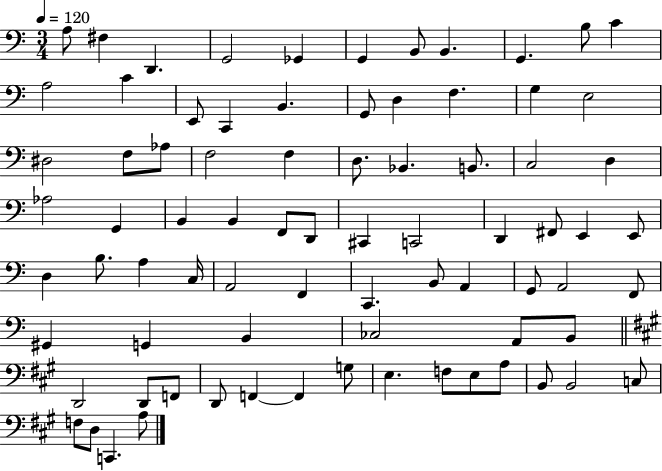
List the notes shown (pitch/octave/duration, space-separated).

A3/e F#3/q D2/q. G2/h Gb2/q G2/q B2/e B2/q. G2/q. B3/e C4/q A3/h C4/q E2/e C2/q B2/q. G2/e D3/q F3/q. G3/q E3/h D#3/h F3/e Ab3/e F3/h F3/q D3/e. Bb2/q. B2/e. C3/h D3/q Ab3/h G2/q B2/q B2/q F2/e D2/e C#2/q C2/h D2/q F#2/e E2/q E2/e D3/q B3/e. A3/q C3/s A2/h F2/q C2/q. B2/e A2/q G2/e A2/h F2/e G#2/q G2/q B2/q Cb3/h A2/e B2/e D2/h D2/e F2/e D2/e F2/q F2/q G3/e E3/q. F3/e E3/e A3/e B2/e B2/h C3/e F3/e D3/e C2/q. A3/e